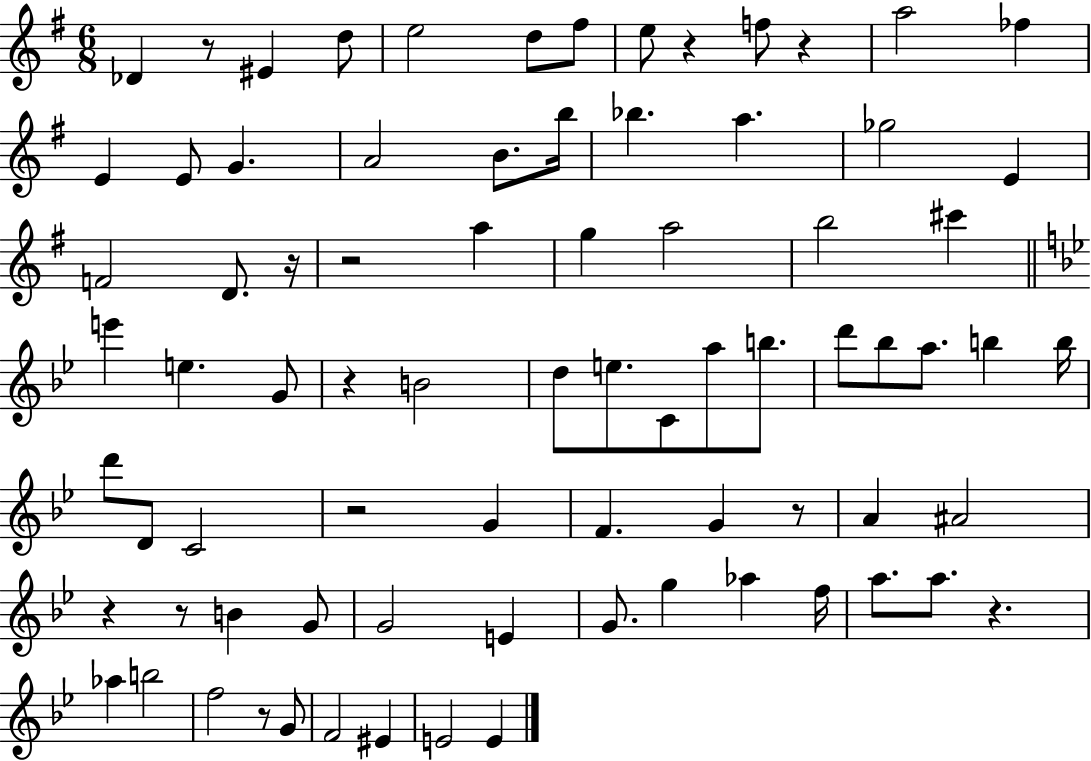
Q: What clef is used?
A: treble